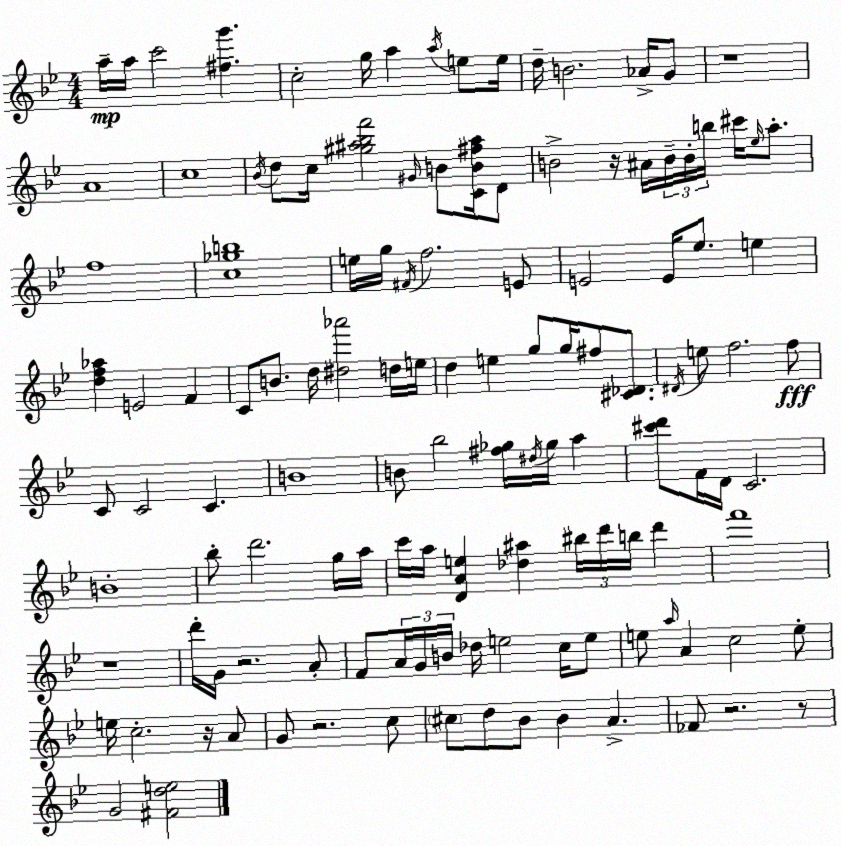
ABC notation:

X:1
T:
M:4/4
L:1/8
K:Bb
!mp!!tenuto!a/2 a/2 c'4 [^fg']3 | .c4 g/2 a2 {/a/2} =e =e/2 | !tenuto!d/2 =B6 !accent!_A/2 G | z8 |
A8 | c8 | {/B/2} d c/2 [^g^abf']4 {^G/2} =B [C=B^f^a]/2 D | !accent!=B4 z/2 ^A/2 (3!tenuto!=B/2 .=B/2 =b/2 ^c'/2 {e/2} .=a3/2 |
f8 | [c_g=b]8 | =e/2 g/2 {/^F/2} =f6 =E | =E4 =E/2 _e3/2 =e2 |
[df_a]2 =E4 F2 | C =B3/2 d/2 [^d_a']4 =d/2 =e/2 | d2 =e2 g g/2 ^f [^C_D]3/2 | {/^D/2} =e f6 !fff!f |
C C4 C3 | =B8 | =B _b4 [^f_g]/2 {/^d/2} _g/2 a2 | [^c'd'] F/2 D/2 =C6 |
.=B8 | .b d'6 g/2 a/2 | c'/2 a/2 [DA=e]2 [_d^a]2 (3^b/2 =d'/2 =b/2 =d'2 | f'8 |
z8 | .d'/2 G/2 z6 .A | F (3A/2 G/2 =B/2 _d/2 =e4 c/2 =e | =e {a/2} A2 c4 .=e |
=e/2 .c6 z/2 A | G z6 c | ^c d B B2 !accent!A3 | _F z6 z |
G4 [^Fd=e]4 |]